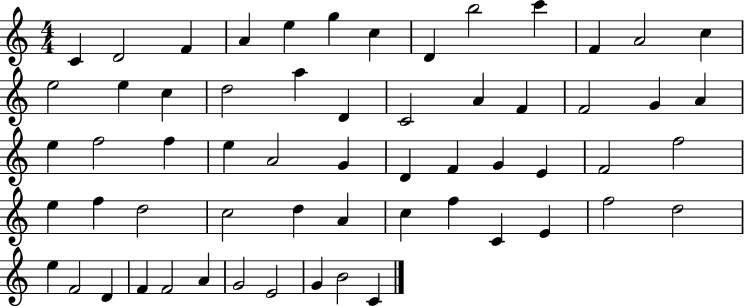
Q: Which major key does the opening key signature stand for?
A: C major